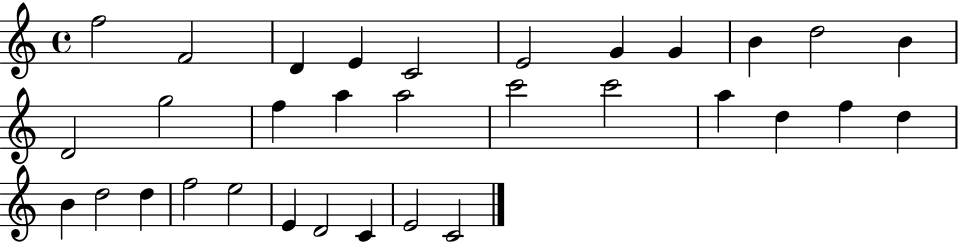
{
  \clef treble
  \time 4/4
  \defaultTimeSignature
  \key c \major
  f''2 f'2 | d'4 e'4 c'2 | e'2 g'4 g'4 | b'4 d''2 b'4 | \break d'2 g''2 | f''4 a''4 a''2 | c'''2 c'''2 | a''4 d''4 f''4 d''4 | \break b'4 d''2 d''4 | f''2 e''2 | e'4 d'2 c'4 | e'2 c'2 | \break \bar "|."
}